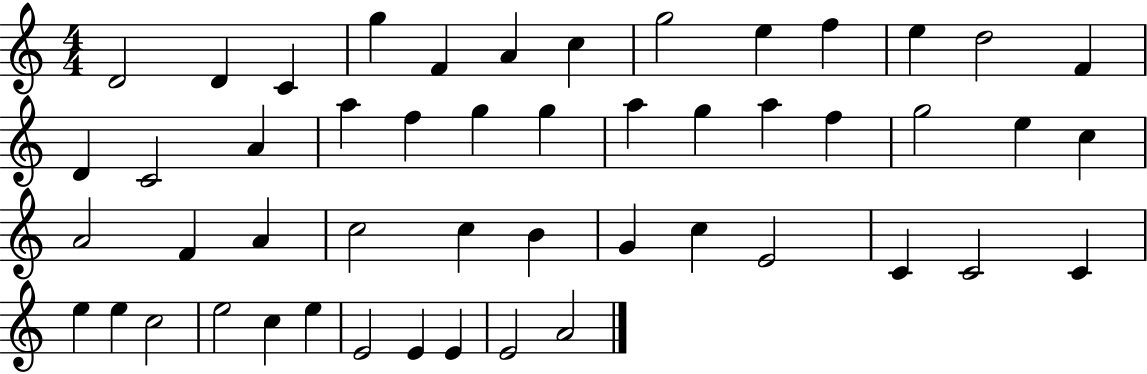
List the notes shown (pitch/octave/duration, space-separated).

D4/h D4/q C4/q G5/q F4/q A4/q C5/q G5/h E5/q F5/q E5/q D5/h F4/q D4/q C4/h A4/q A5/q F5/q G5/q G5/q A5/q G5/q A5/q F5/q G5/h E5/q C5/q A4/h F4/q A4/q C5/h C5/q B4/q G4/q C5/q E4/h C4/q C4/h C4/q E5/q E5/q C5/h E5/h C5/q E5/q E4/h E4/q E4/q E4/h A4/h